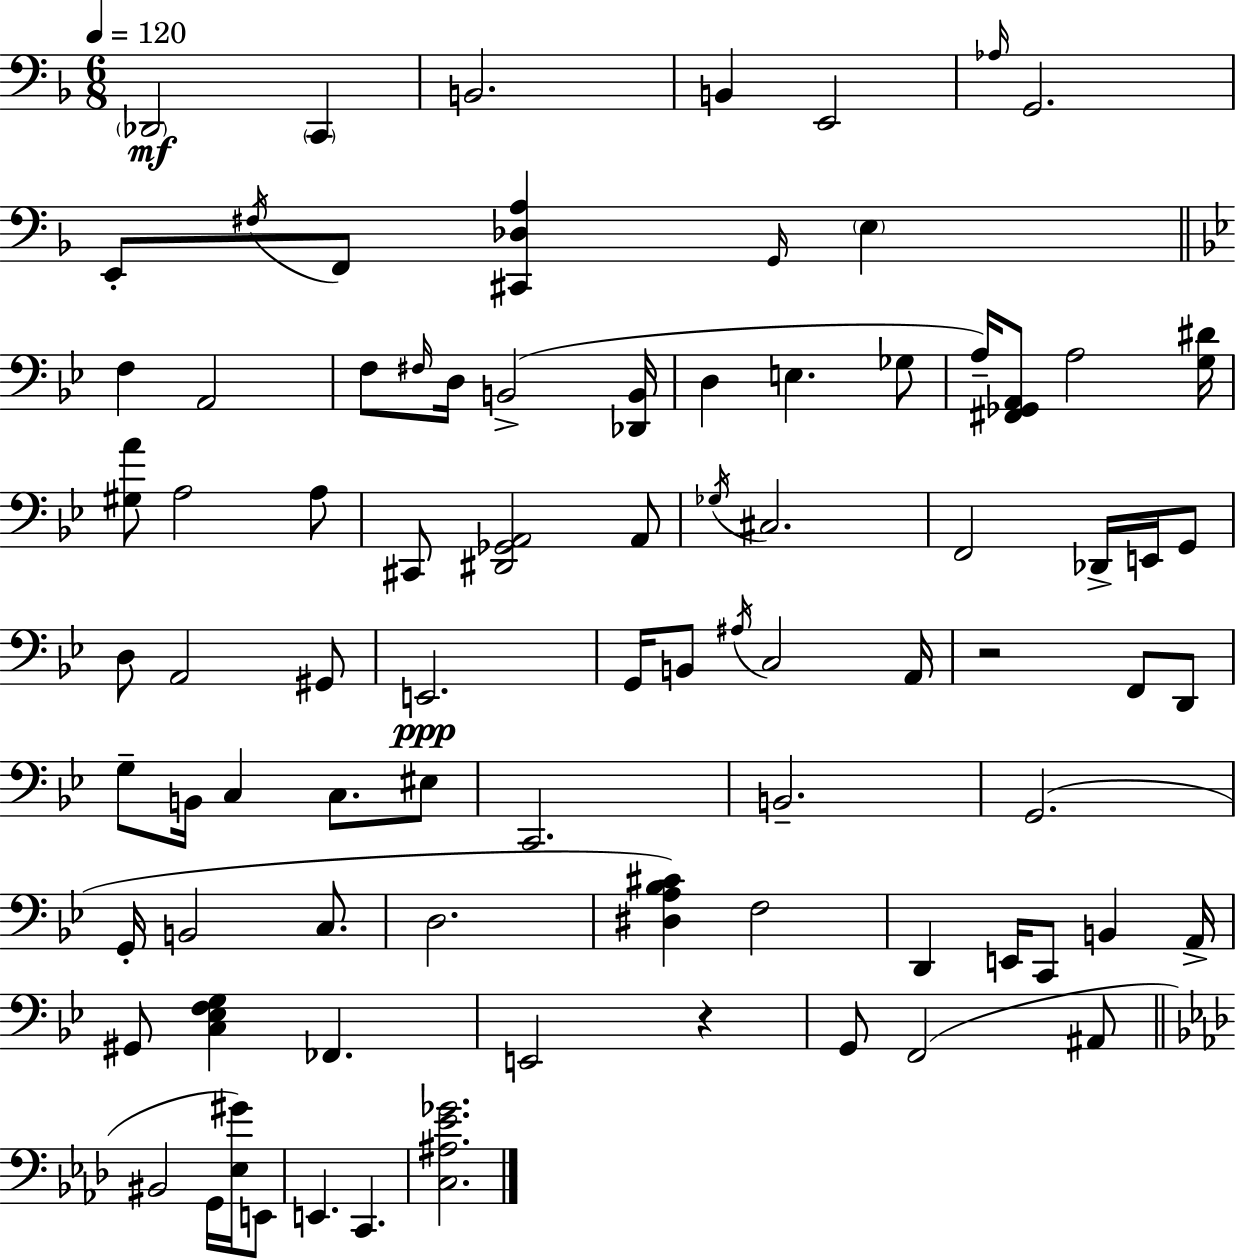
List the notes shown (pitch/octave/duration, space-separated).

Db2/h C2/q B2/h. B2/q E2/h {Ab3/s} G2/h. E2/e {F#3/s} F2/e [C#2,Db3,A3]/q {G2/s} E3/q F3/q A2/h F3/e {F#3/s} D3/s B2/h [Db2,B2]/s D3/q E3/q. Gb3/e A3/s [F#2,Gb2,A2]/e A3/h [G3,D#4]/s [G#3,A4]/e A3/h A3/e C#2/e [D#2,Gb2,A2]/h A2/e {Gb3/s} C#3/h. F2/h Db2/s E2/s G2/e D3/e A2/h G#2/e E2/h. G2/s B2/e {A#3/s} C3/h A2/s R/h F2/e D2/e G3/e B2/s C3/q C3/e. E#3/e C2/h. B2/h. G2/h. G2/s B2/h C3/e. D3/h. [D#3,A3,Bb3,C#4]/q F3/h D2/q E2/s C2/e B2/q A2/s G#2/e [C3,Eb3,F3,G3]/q Fb2/q. E2/h R/q G2/e F2/h A#2/e B#2/h G2/s [Eb3,G#4]/s E2/e E2/q. C2/q. [C3,A#3,Eb4,Gb4]/h.